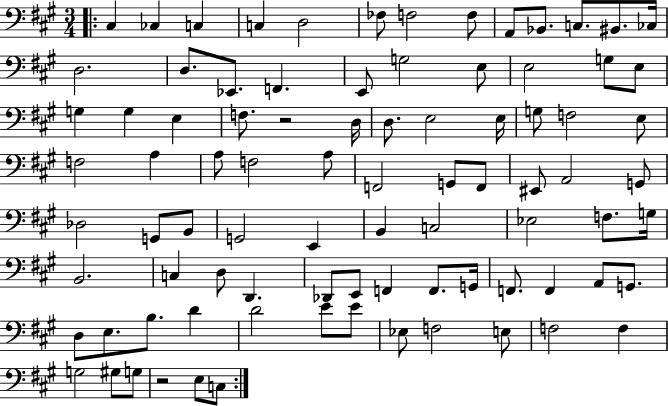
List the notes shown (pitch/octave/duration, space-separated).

C#3/q Cb3/q C3/q C3/q D3/h Fb3/e F3/h F3/e A2/e Bb2/e. C3/e. B#2/e. Cb3/s D3/h. D3/e. Eb2/e. F2/q. E2/e G3/h E3/e E3/h G3/e E3/e G3/q G3/q E3/q F3/e. R/h D3/s D3/e. E3/h E3/s G3/e F3/h E3/e F3/h A3/q A3/e F3/h A3/e F2/h G2/e F2/e E#2/e A2/h G2/e Db3/h G2/e B2/e G2/h E2/q B2/q C3/h Eb3/h F3/e. G3/s B2/h. C3/q D3/e D2/q. Db2/e E2/e F2/q F2/e. G2/s F2/e. F2/q A2/e G2/e. D3/e E3/e. B3/e. D4/q D4/h E4/e E4/e Eb3/e F3/h E3/e F3/h F3/q G3/h G#3/e G3/e R/h E3/e C3/e